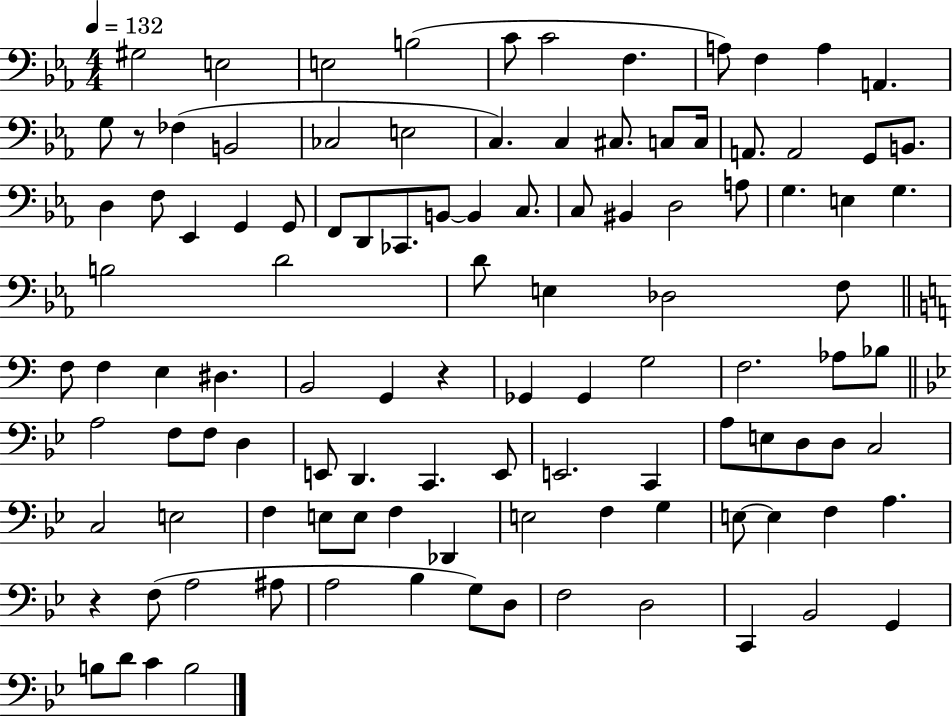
X:1
T:
M:4/4
L:1/8
Q:1/4=132
K:Eb clef=bass
^G,4 =E,4 | =E,4 (=B,4 | C C4 F,3 | =A,) F,2 =A,2 =A,,3 |
G, z (_F,2 =B,,4 | _C,4 =E,4 | C,3) C,2 ^C,3/2 =C, =C,/2 | =A,,3/2 =A,,4 G,, =B,,3/2 |
D,2 F, E,,2 G,,2 G,, | F,, D,, _C,,3/2 =B,,- =B,,2 =C,3/2 | C, ^B,,2 D,4 =A, | G,3 =E,2 G,3 |
=B,4 D4 | D =E,2 _D,4 F, ||
K:C clef=bass
F, F,2 E,2 ^D,3 | B,,4 G,,2 z2 | _G,,2 _G,,2 =G,4 | F,6 _A, _B, ||
K:Bb clef=bass
A,4 F, F, D,2 | =E,, D,,3 C,,3 =E,, | =E,,6 C,,2 | A, =E, D, D, C,4 |
C,4 =E,4 | F,2 =E, =E, F,2 _D,,2 | =E,4 F,2 G,2 | =E,- =E,2 F,2 A,3 |
z2 (F, A,4 ^A, | A,4 B,2 G,) D, | F,4 D,4 | C,,2 B,,4 G,,2 |
=B, D C2 =B,4 |]